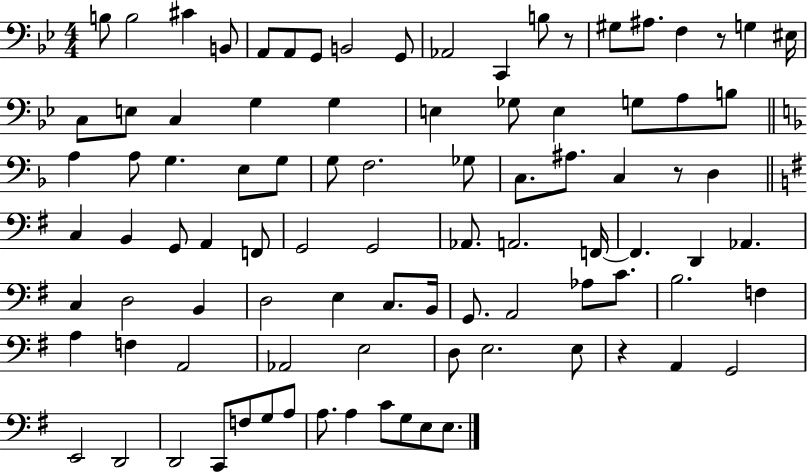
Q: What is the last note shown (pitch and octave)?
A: E3